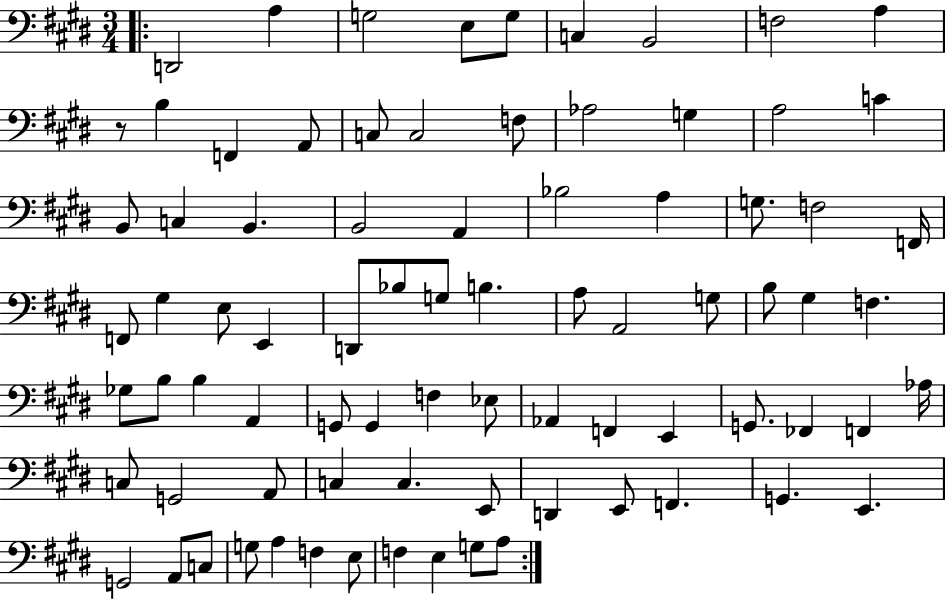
D2/h A3/q G3/h E3/e G3/e C3/q B2/h F3/h A3/q R/e B3/q F2/q A2/e C3/e C3/h F3/e Ab3/h G3/q A3/h C4/q B2/e C3/q B2/q. B2/h A2/q Bb3/h A3/q G3/e. F3/h F2/s F2/e G#3/q E3/e E2/q D2/e Bb3/e G3/e B3/q. A3/e A2/h G3/e B3/e G#3/q F3/q. Gb3/e B3/e B3/q A2/q G2/e G2/q F3/q Eb3/e Ab2/q F2/q E2/q G2/e. Fb2/q F2/q Ab3/s C3/e G2/h A2/e C3/q C3/q. E2/e D2/q E2/e F2/q. G2/q. E2/q. G2/h A2/e C3/e G3/e A3/q F3/q E3/e F3/q E3/q G3/e A3/e